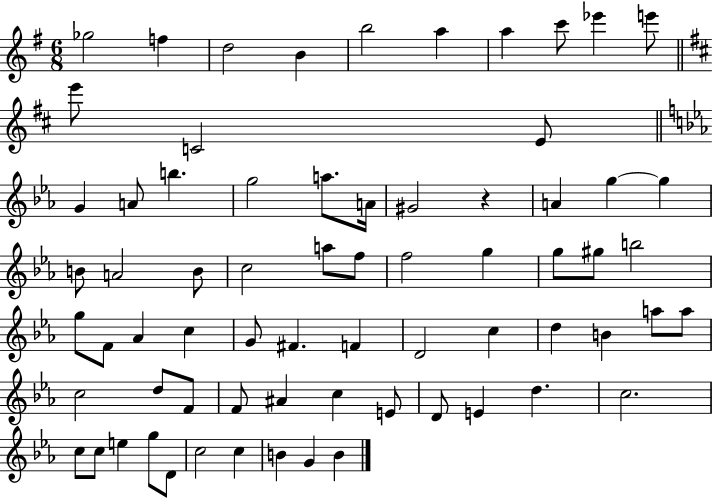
Gb5/h F5/q D5/h B4/q B5/h A5/q A5/q C6/e Eb6/q E6/e E6/e C4/h E4/e G4/q A4/e B5/q. G5/h A5/e. A4/s G#4/h R/q A4/q G5/q G5/q B4/e A4/h B4/e C5/h A5/e F5/e F5/h G5/q G5/e G#5/e B5/h G5/e F4/e Ab4/q C5/q G4/e F#4/q. F4/q D4/h C5/q D5/q B4/q A5/e A5/e C5/h D5/e F4/e F4/e A#4/q C5/q E4/e D4/e E4/q D5/q. C5/h. C5/e C5/e E5/q G5/e D4/e C5/h C5/q B4/q G4/q B4/q